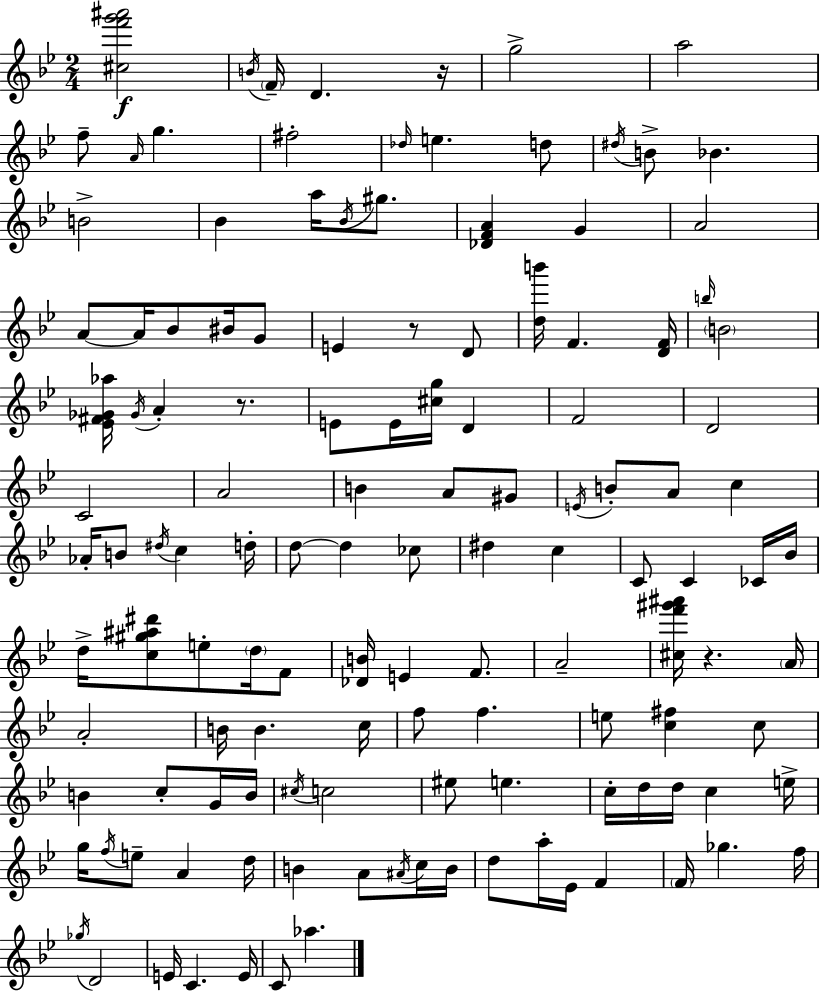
{
  \clef treble
  \numericTimeSignature
  \time 2/4
  \key g \minor
  <cis'' f''' g''' ais'''>2\f | \acciaccatura { b'16 } \parenthesize f'16-- d'4. r16 | g''2-> | a''2 | \break f''8-- \grace { a'16 } g''4. | fis''2-. | \grace { des''16 } e''4. d''8 | \acciaccatura { dis''16 } b'8-> bes'4. | \break b'2-> | bes'4 a''16 \acciaccatura { bes'16 } gis''8. | <des' f' a'>4 g'4 | a'2 | \break a'8~ a'16 bes'8 bis'16 g'8 | e'4 r8 d'8 | <d'' b'''>16 f'4. <d' f'>16 | \grace { b''16 } \parenthesize b'2 | \break <ees' fis' ges' aes''>16 \acciaccatura { ges'16 } a'4-. r8. | e'8 e'16 <cis'' g''>16 d'4 | f'2 | d'2 | \break c'2 | a'2 | b'4 a'8 gis'8 | \acciaccatura { e'16 } b'8-. a'8 c''4 | \break aes'16-. b'8 \acciaccatura { dis''16 } c''4 d''16-. | d''8~ d''4 ces''8 | dis''4 c''4 | c'8 c'4 ces'16 bes'16 | \break d''16-> <c'' gis'' ais'' dis'''>8 e''8-. \parenthesize d''16 f'8 | <des' b'>16 e'4 f'8. | a'2-- | <cis'' f''' gis''' ais'''>16 r4. \parenthesize a'16 | \break a'2-. | b'16 b'4. c''16 | f''8 f''4. | e''8 <c'' fis''>4 c''8 | \break b'4 c''8-. g'16 b'16 | \acciaccatura { cis''16 } c''2 | eis''8 e''4. | c''16-. d''16 d''16 c''4 e''16-> | \break g''16 \acciaccatura { f''16 } e''8-- a'4 d''16 | b'4 a'8 \acciaccatura { ais'16 } c''16 b'16 | d''8 a''16-. ees'16 f'4 | \parenthesize f'16 ges''4. f''16 | \break \acciaccatura { ges''16 } d'2 | e'16 c'4. e'16 | c'8 aes''4. | \bar "|."
}